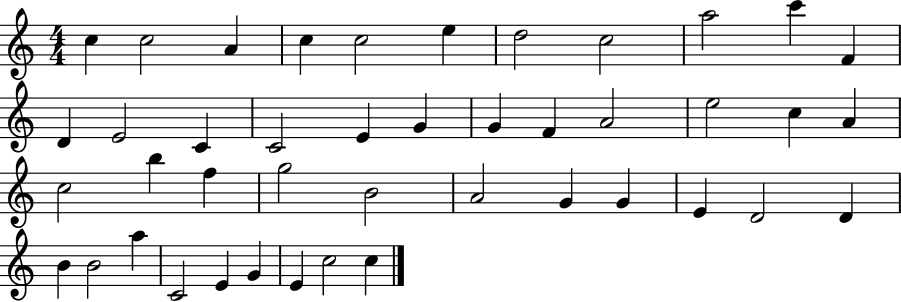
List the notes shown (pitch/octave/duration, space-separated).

C5/q C5/h A4/q C5/q C5/h E5/q D5/h C5/h A5/h C6/q F4/q D4/q E4/h C4/q C4/h E4/q G4/q G4/q F4/q A4/h E5/h C5/q A4/q C5/h B5/q F5/q G5/h B4/h A4/h G4/q G4/q E4/q D4/h D4/q B4/q B4/h A5/q C4/h E4/q G4/q E4/q C5/h C5/q